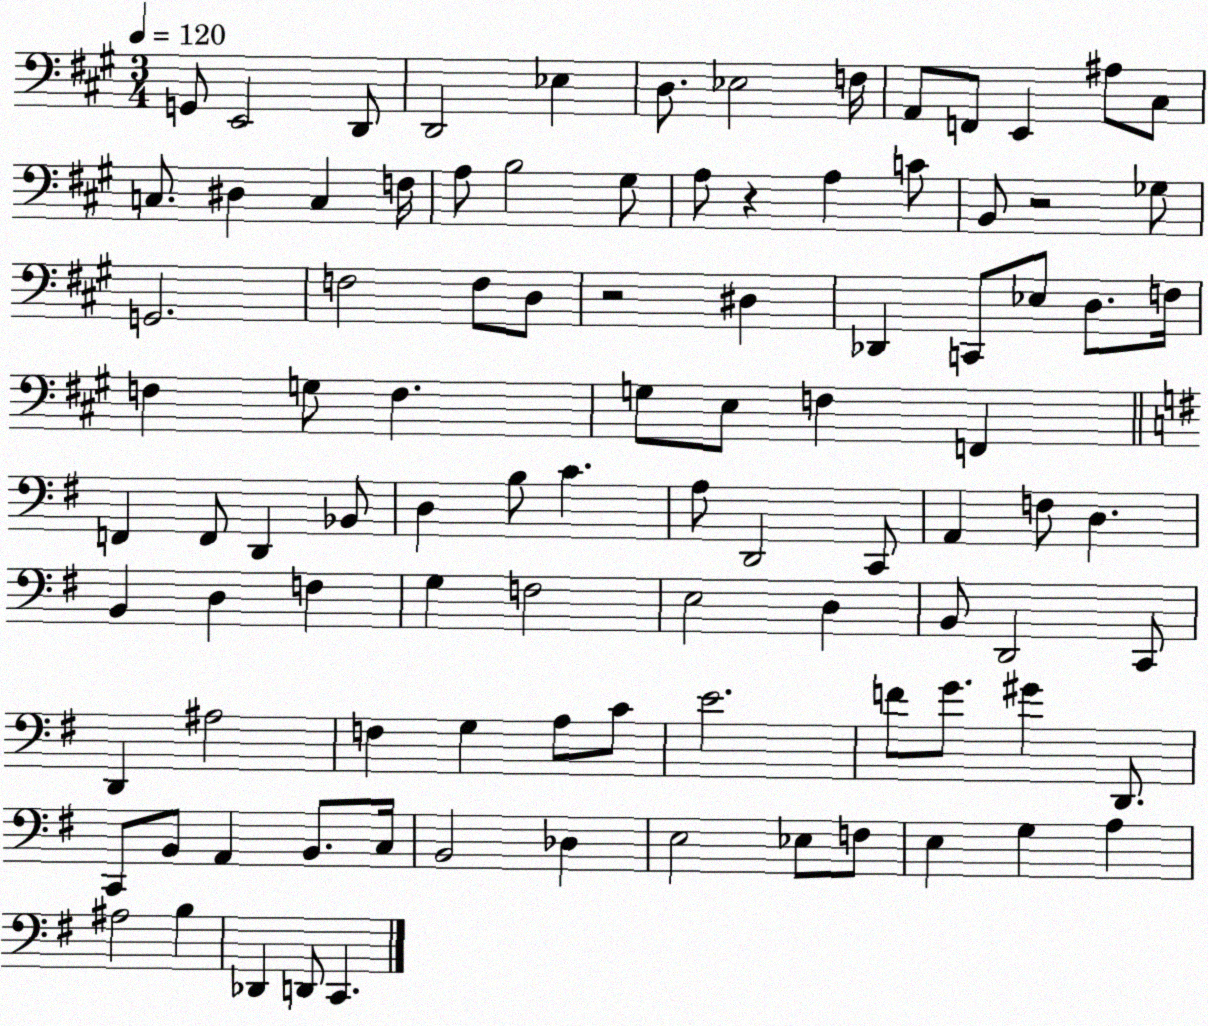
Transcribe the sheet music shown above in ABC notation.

X:1
T:
M:3/4
L:1/8
Q:1/4=120
K:A clef=bass
=G,, E,,4 D,, | D,,4 _E,2 | D,3/2 _E,4 =F,/2 | A,, =F,, E,,2 ^A, C, |
=C,3/2 ^D,2 =C,2 =F,/2 | A, B,4 G, | A, z2 A,2 =C | B,, z4 _G, |
=G,,6 | =F,4 =F, D, | z4 ^D,2 | _D,,2 =C,, _E, =D,3/2 =F,/2 |
=F,2 =G, =F,3 | =G, E, =F,2 =F,,2 ||
K:G clef=bass
=F,,2 =F,, D,,2 _B,, | D,2 B, C3 | A, D,,4 C,, | A,,2 =F, D,3 |
B,,2 D,2 =F,2 | G,2 =F,4 | E,4 D,2 | B,, D,,4 C,, |
D,,2 ^A,4 | =F,2 G,2 A, C | E6 | =F G3/2 ^G2 D,,3/2 |
C,, B,, A,,2 B,,3/2 C,/2 | B,,4 _D,2 | E,4 _E, =F, | E,2 G,2 A,2 |
^A,4 B,2 | _D,,2 =D,, C,,3 |]